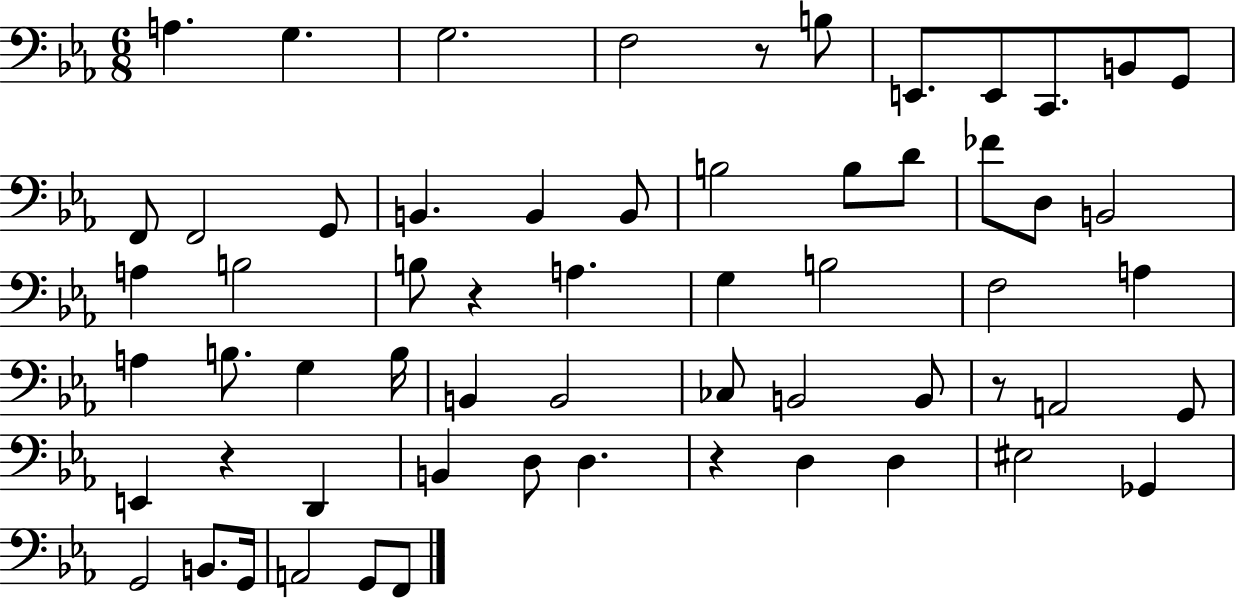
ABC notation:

X:1
T:
M:6/8
L:1/8
K:Eb clef=bass
=A,3 G,3 | G,6 | F,4 z =B, | =E,,3/2 =E,, C,,3/2 =B,, G,, |
F,, F,,4 G,, | =B,,3 =B,,2 =B,, | =B,4 =B, D | _F D, =B,,4 |
=A,2 =B,4 | =B, z2 =A,3 | G,2 =B,4 | F,4 =A,2 |
=A,2 =B,3/2 G,2 =B,/2 | =B,,2 =B,,4 | _C, =B,,4 =B,, | z =A,,4 G,, |
=E,,2 z2 D,,2 | =B,,2 D, D,3 | z2 D,2 D,2 | ^E,4 _G,,2 |
G,,4 =B,,3/2 G,,/2 | =A,,4 G,, F,, |]